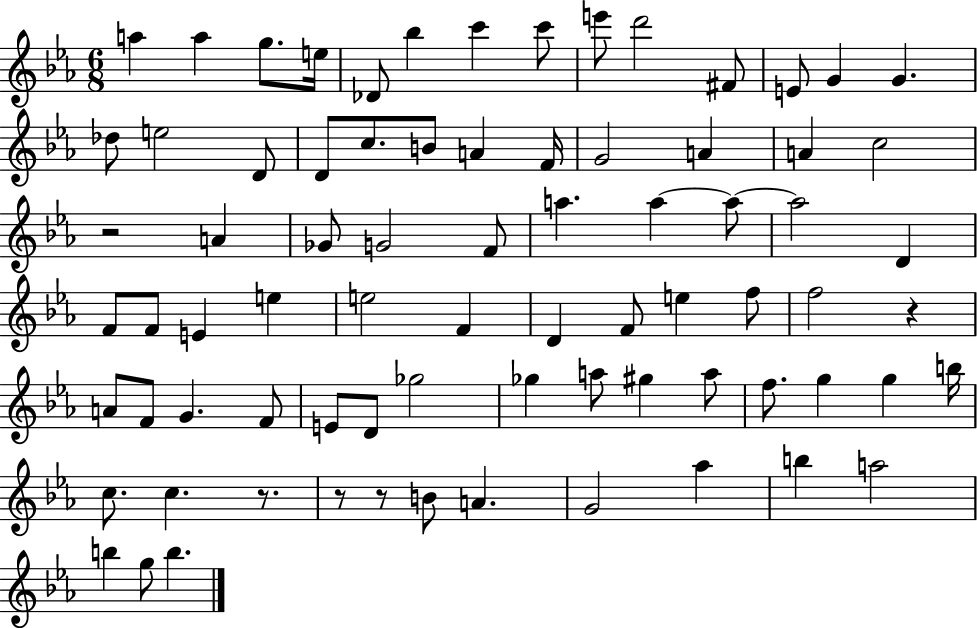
A5/q A5/q G5/e. E5/s Db4/e Bb5/q C6/q C6/e E6/e D6/h F#4/e E4/e G4/q G4/q. Db5/e E5/h D4/e D4/e C5/e. B4/e A4/q F4/s G4/h A4/q A4/q C5/h R/h A4/q Gb4/e G4/h F4/e A5/q. A5/q A5/e A5/h D4/q F4/e F4/e E4/q E5/q E5/h F4/q D4/q F4/e E5/q F5/e F5/h R/q A4/e F4/e G4/q. F4/e E4/e D4/e Gb5/h Gb5/q A5/e G#5/q A5/e F5/e. G5/q G5/q B5/s C5/e. C5/q. R/e. R/e R/e B4/e A4/q. G4/h Ab5/q B5/q A5/h B5/q G5/e B5/q.